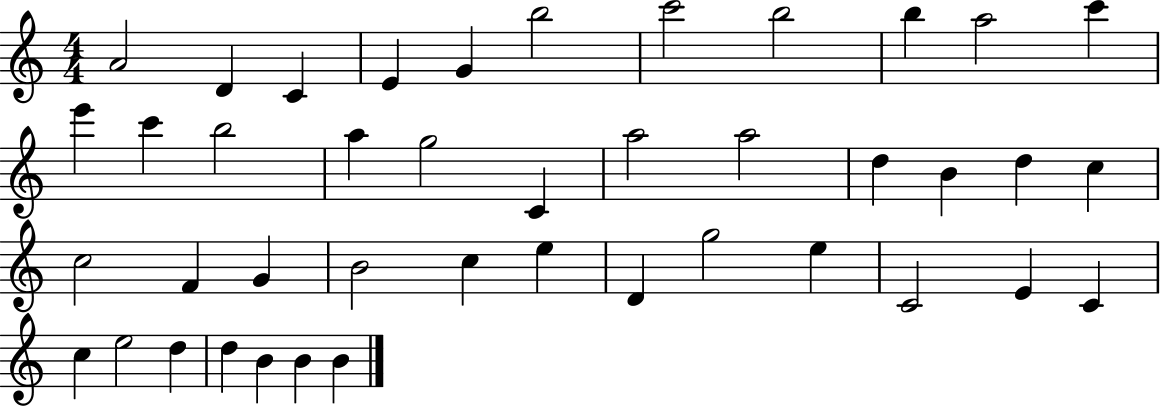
X:1
T:
M:4/4
L:1/8
K:C
A4 D2 C2 | E2 G2 b4 | c'4 b4 | b2 a4 c'2 |
e'2 c'2 b4 | a2 g4 C2 | a4 a4 | d2 B2 d2 c2 |
c4 F2 G2 | B4 c2 e2 | D2 g4 e2 | C4 E2 C2 |
c2 e4 d2 | d2 B2 B2 B2 |]